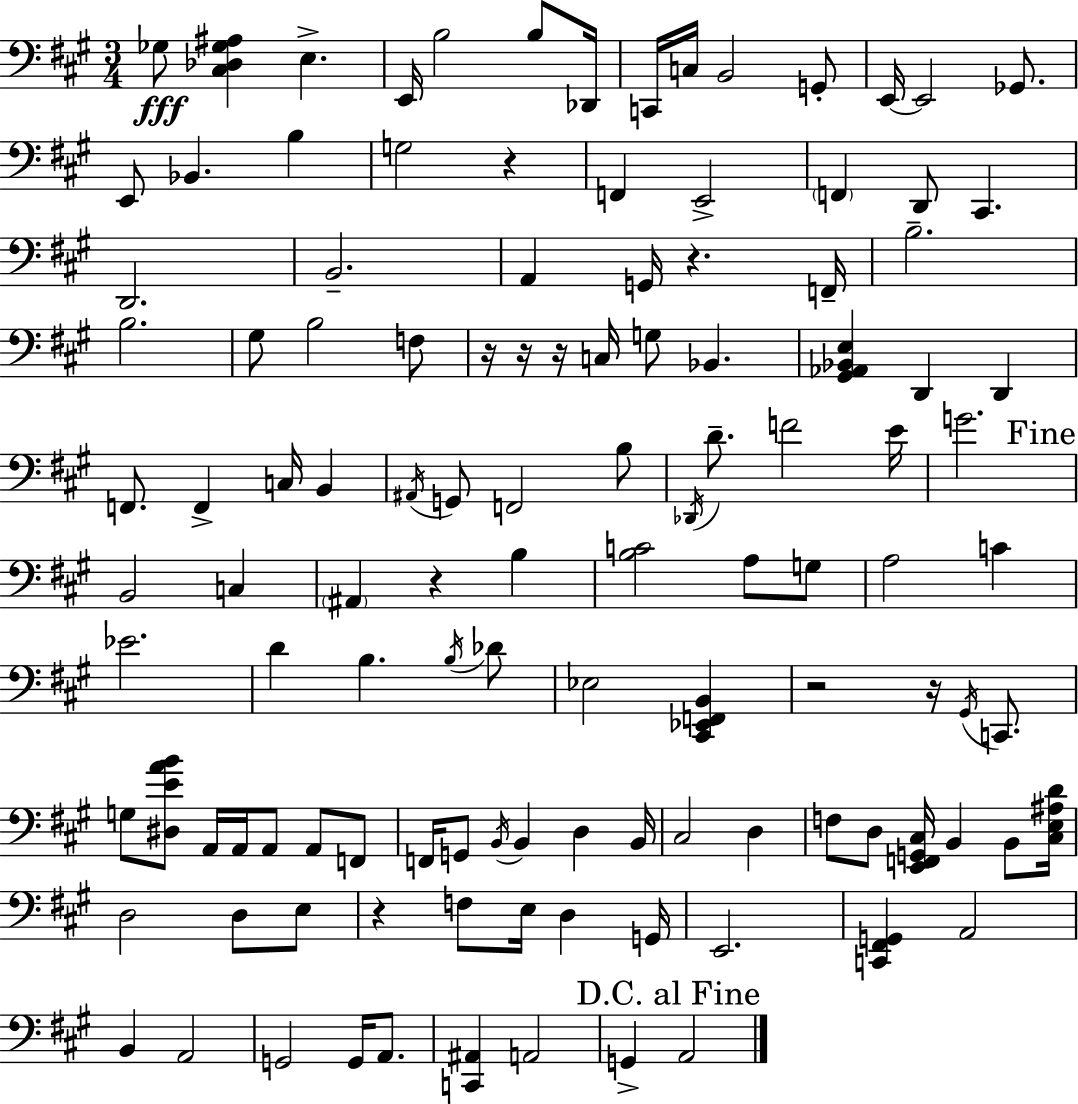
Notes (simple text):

Gb3/e [C#3,Db3,Gb3,A#3]/q E3/q. E2/s B3/h B3/e Db2/s C2/s C3/s B2/h G2/e E2/s E2/h Gb2/e. E2/e Bb2/q. B3/q G3/h R/q F2/q E2/h F2/q D2/e C#2/q. D2/h. B2/h. A2/q G2/s R/q. F2/s B3/h. B3/h. G#3/e B3/h F3/e R/s R/s R/s C3/s G3/e Bb2/q. [G#2,Ab2,Bb2,E3]/q D2/q D2/q F2/e. F2/q C3/s B2/q {A#2/s} G2/e F2/h B3/e {Db2/s} D4/e. F4/h E4/s G4/h. B2/h C3/q A#2/q R/q B3/q [B3,C4]/h A3/e G3/e A3/h C4/q Eb4/h. D4/q B3/q. {B3/s} Db4/e Eb3/h [C#2,Eb2,F2,B2]/q R/h R/s {G#2/s} C2/e. G3/e [D#3,E4,A4,B4]/e A2/s A2/s A2/e A2/e F2/e F2/s G2/e {B2/s} B2/q D3/q B2/s C#3/h D3/q F3/e D3/e [E2,F2,G2,C#3]/s B2/q B2/e [C#3,E3,A#3,D4]/s D3/h D3/e E3/e R/q F3/e E3/s D3/q G2/s E2/h. [C2,F#2,G2]/q A2/h B2/q A2/h G2/h G2/s A2/e. [C2,A#2]/q A2/h G2/q A2/h